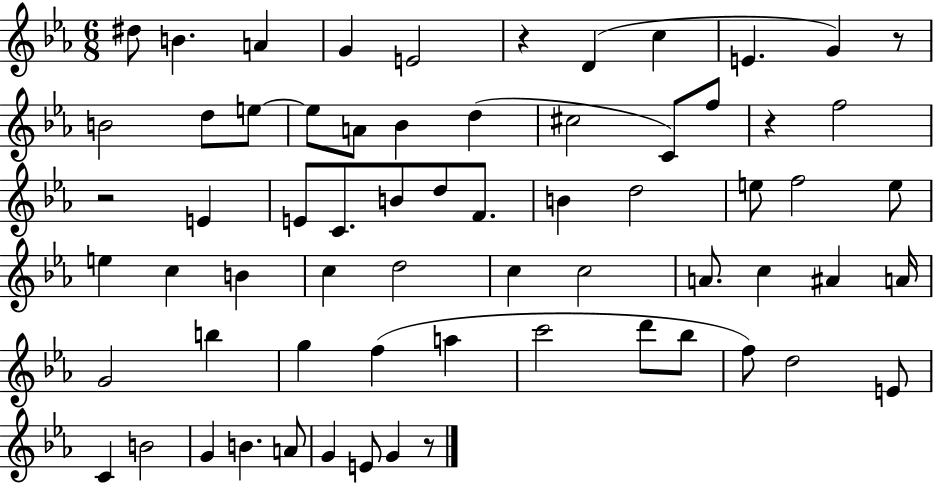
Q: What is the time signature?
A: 6/8